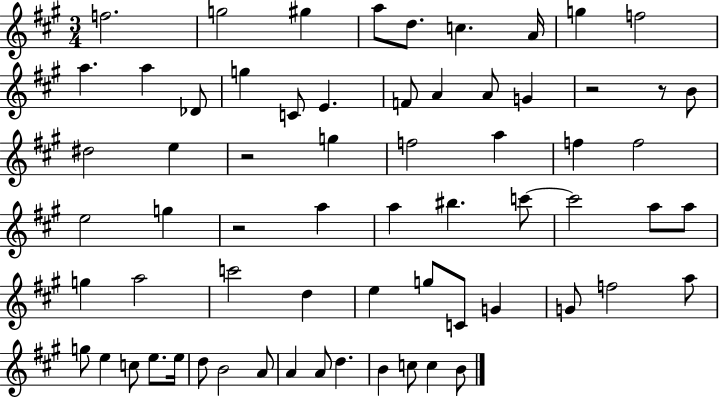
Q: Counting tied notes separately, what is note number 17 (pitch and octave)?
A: A4